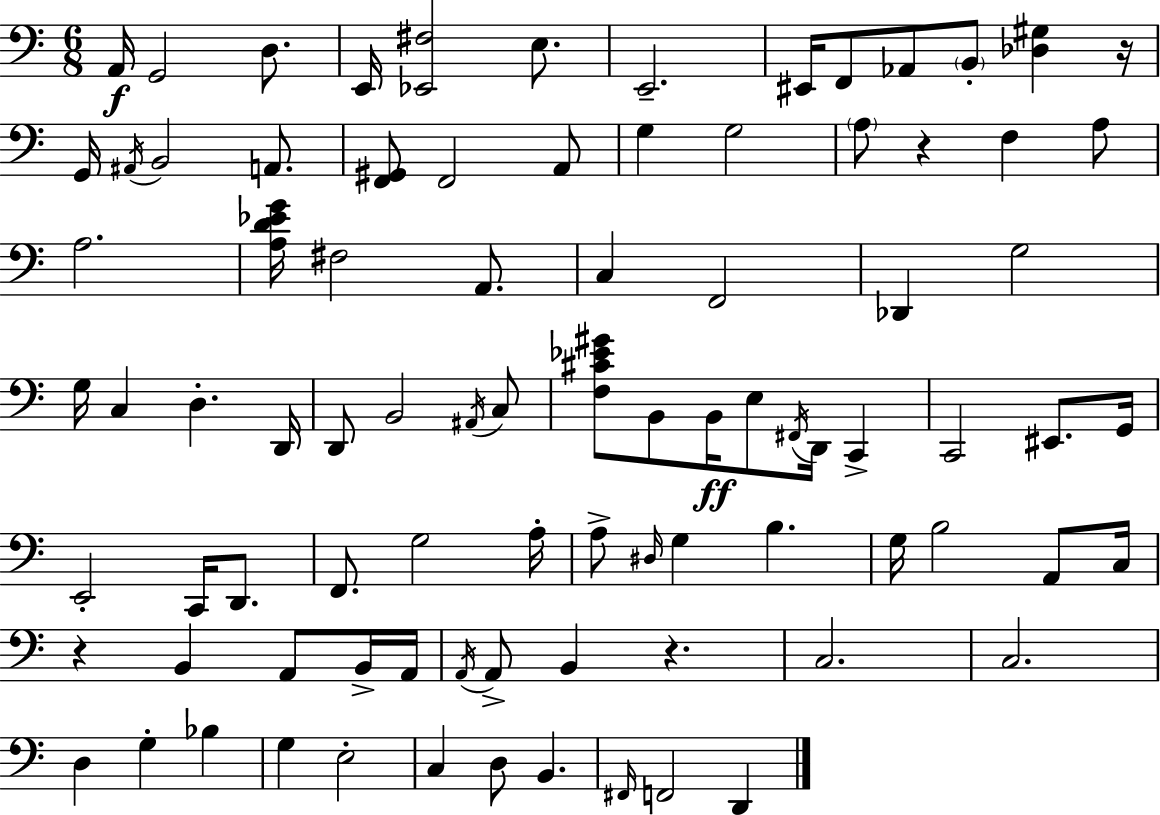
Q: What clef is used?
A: bass